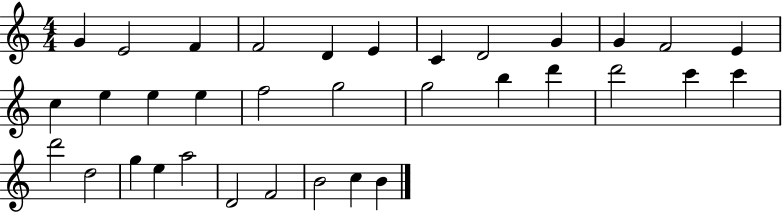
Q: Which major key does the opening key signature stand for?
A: C major